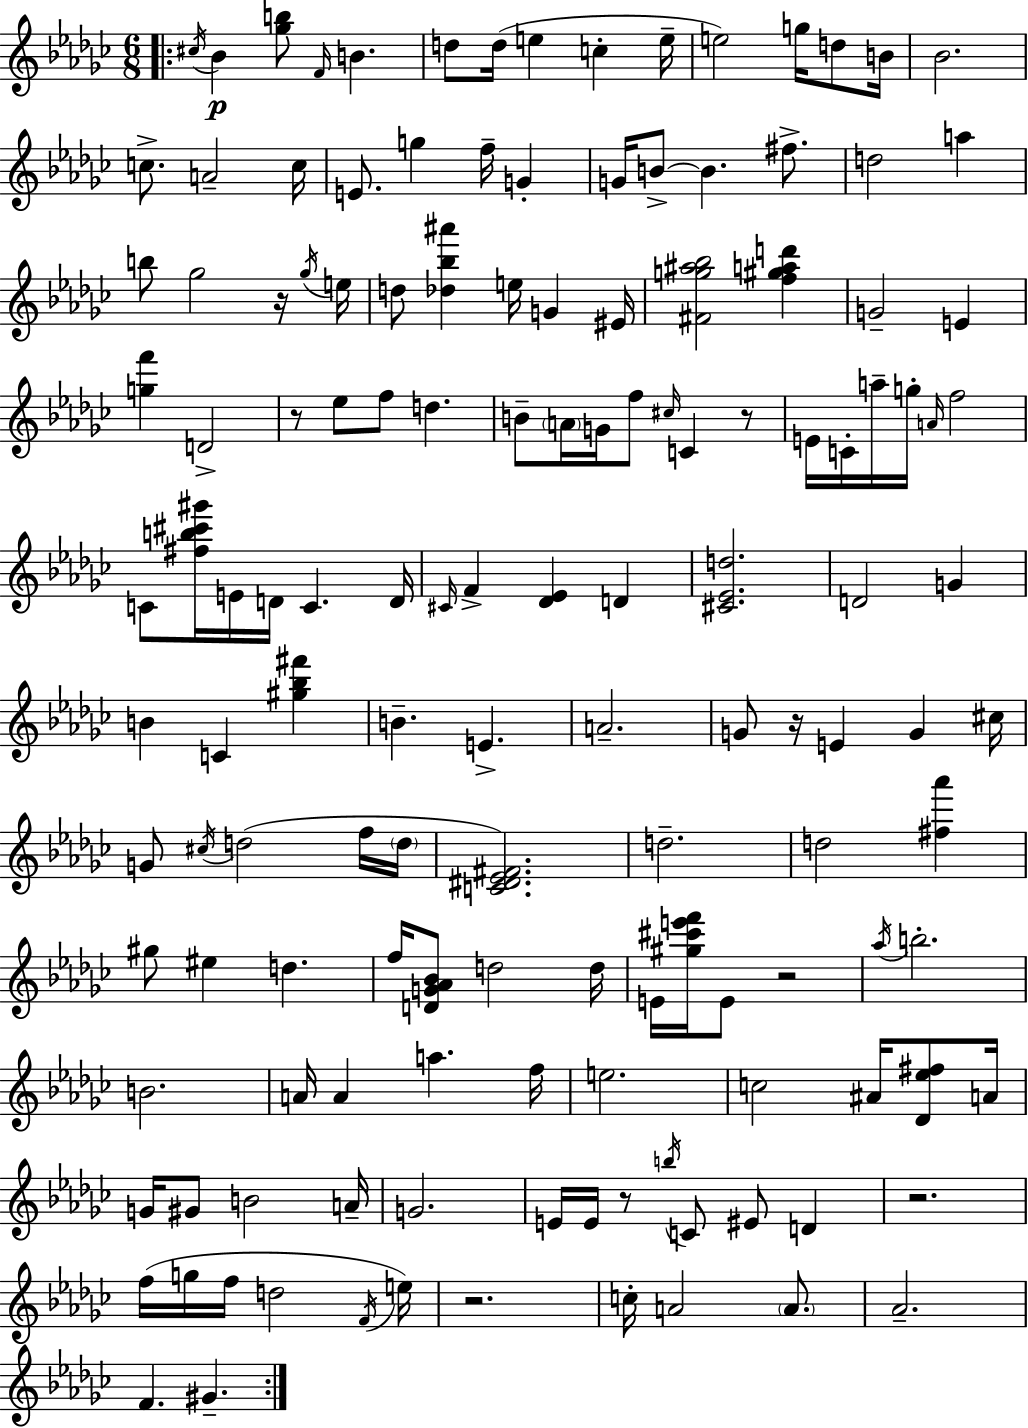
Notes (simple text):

{C#5/s} Bb4/q [Gb5,B5]/e {F4/s} B4/q. D5/e D5/s E5/q C5/q E5/s E5/h G5/s D5/e B4/s Bb4/h. C5/e. A4/h C5/s E4/e. G5/q F5/s G4/q G4/s B4/e B4/q. F#5/e. D5/h A5/q B5/e Gb5/h R/s {Gb5/s} E5/s D5/e [Db5,Bb5,A#6]/q E5/s G4/q E#4/s [F#4,G5,A#5,Bb5]/h [F5,G#5,A5,D6]/q G4/h E4/q [G5,F6]/q D4/h R/e Eb5/e F5/e D5/q. B4/e A4/s G4/s F5/e {C#5/s} C4/q R/e E4/s C4/s A5/s G5/s {A4/s} F5/h C4/e [F#5,B5,C#6,G#6]/s E4/s D4/s C4/q. D4/s {C#4/s} F4/q [Db4,Eb4]/q D4/q [C#4,Eb4,D5]/h. D4/h G4/q B4/q C4/q [G#5,Bb5,F#6]/q B4/q. E4/q. A4/h. G4/e R/s E4/q G4/q C#5/s G4/e {C#5/s} D5/h F5/s D5/s [C4,D#4,Eb4,F#4]/h. D5/h. D5/h [F#5,Ab6]/q G#5/e E#5/q D5/q. F5/s [D4,G4,Ab4,Bb4]/e D5/h D5/s E4/s [G#5,C#6,E6,F6]/s E4/e R/h {Ab5/s} B5/h. B4/h. A4/s A4/q A5/q. F5/s E5/h. C5/h A#4/s [Db4,Eb5,F#5]/e A4/s G4/s G#4/e B4/h A4/s G4/h. E4/s E4/s R/e {B5/s} C4/e E#4/e D4/q R/h. F5/s G5/s F5/s D5/h {F4/s} E5/s R/h. C5/s A4/h A4/e. Ab4/h. F4/q. G#4/q.